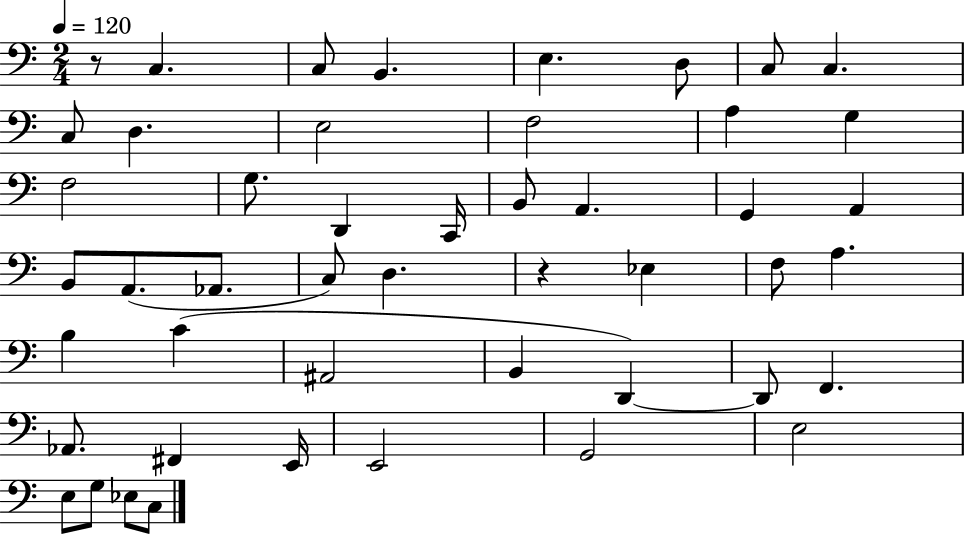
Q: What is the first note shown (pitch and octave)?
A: C3